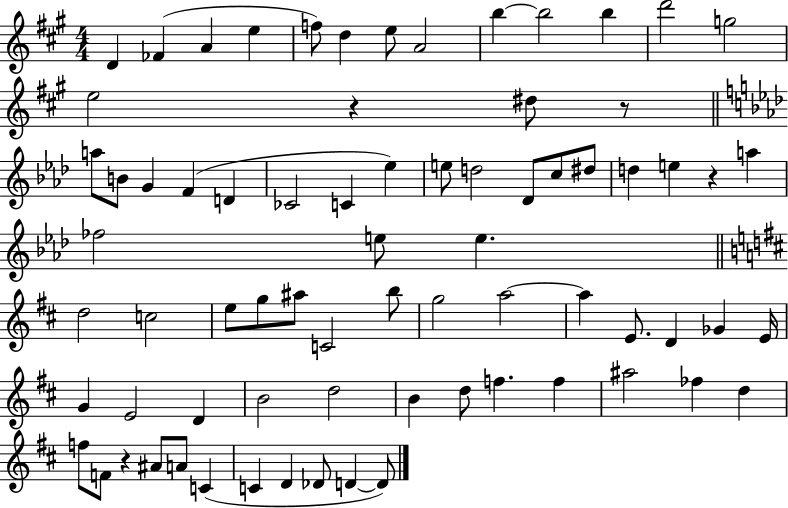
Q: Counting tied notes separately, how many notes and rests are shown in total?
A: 74